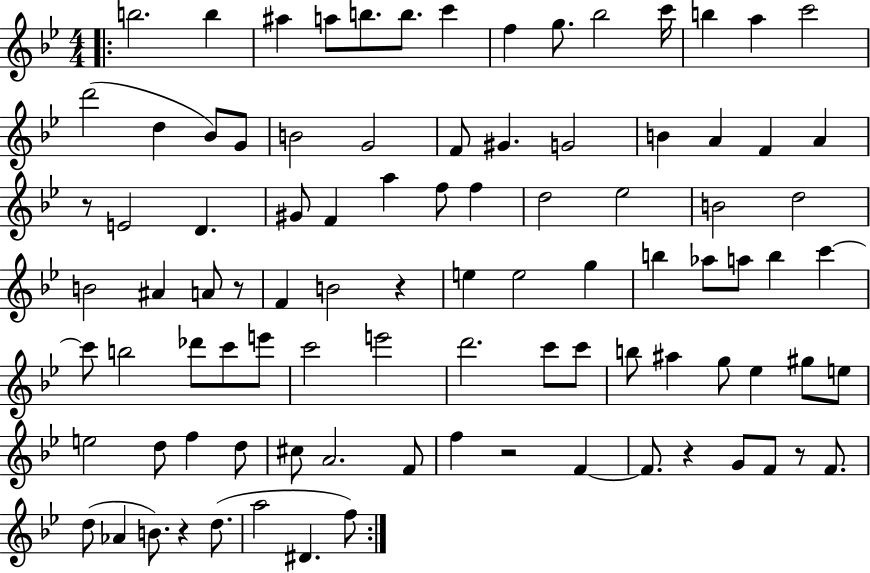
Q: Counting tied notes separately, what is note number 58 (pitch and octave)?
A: E6